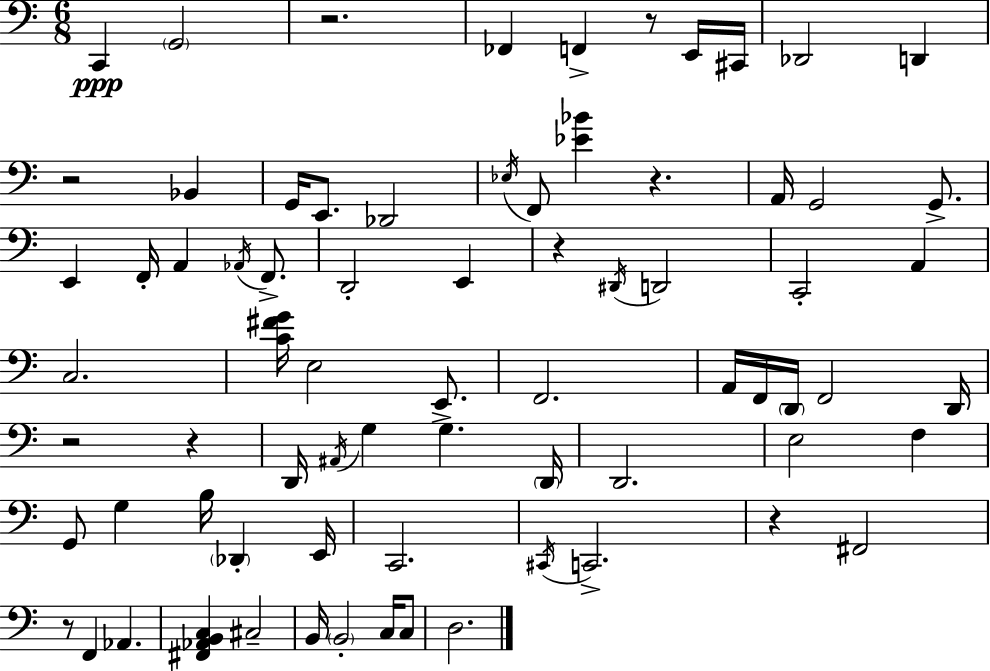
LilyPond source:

{
  \clef bass
  \numericTimeSignature
  \time 6/8
  \key c \major
  c,4\ppp \parenthesize g,2 | r2. | fes,4 f,4-> r8 e,16 cis,16 | des,2 d,4 | \break r2 bes,4 | g,16 e,8. des,2 | \acciaccatura { ees16 } f,8 <ees' bes'>4 r4. | a,16 g,2 g,8.-> | \break e,4 f,16-. a,4 \acciaccatura { aes,16 } f,8.-> | d,2-. e,4 | r4 \acciaccatura { dis,16 } d,2 | c,2-. a,4 | \break c2. | <c' fis' g'>16 e2 e,8.-> | f,2. | a,16 f,16 \parenthesize d,16 f,2 d,16 | \break r2 r4 | d,16 \acciaccatura { ais,16 } g4 g4. \parenthesize d,16 | d,2. | e2 f4 | \break g,8 g4 b16 \parenthesize des,4-. e,16 | c,2. | \acciaccatura { cis,16 } c,2.-> | r4 fis,2 | \break r8 f,4 aes,4. | <fis, aes, b, c>4 cis2-- | b,16 \parenthesize b,2-. c16 c8 | d2. | \break \bar "|."
}